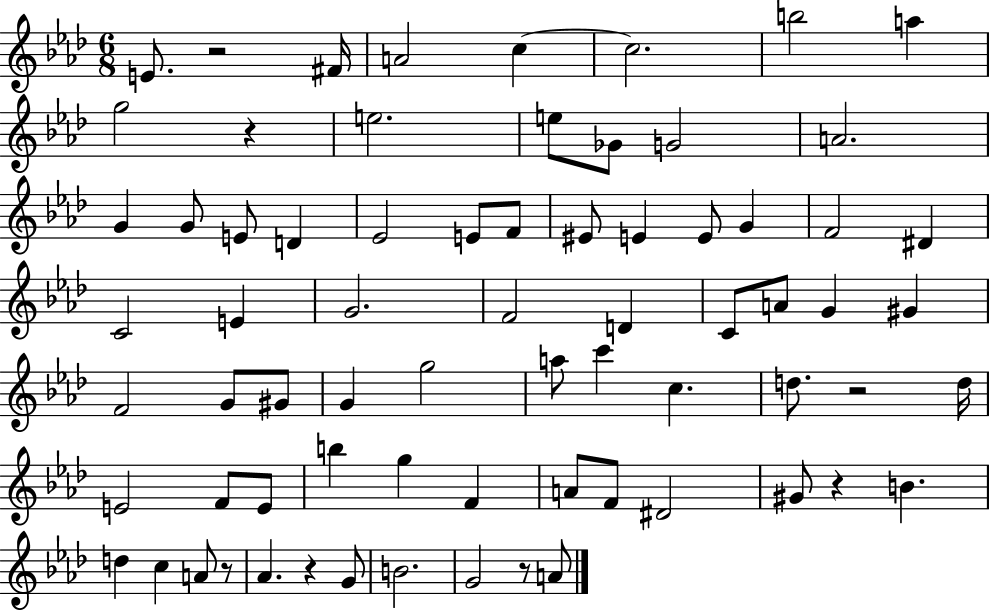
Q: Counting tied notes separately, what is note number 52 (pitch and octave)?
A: A4